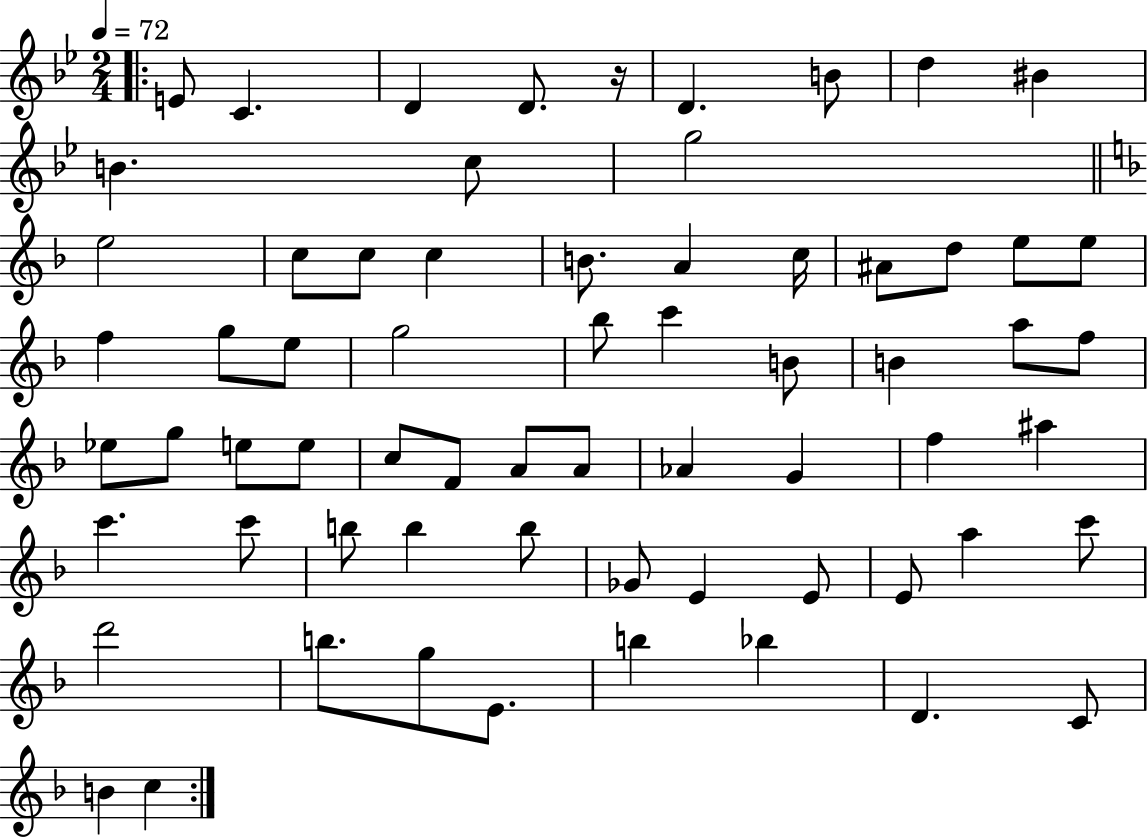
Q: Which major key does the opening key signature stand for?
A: Bb major